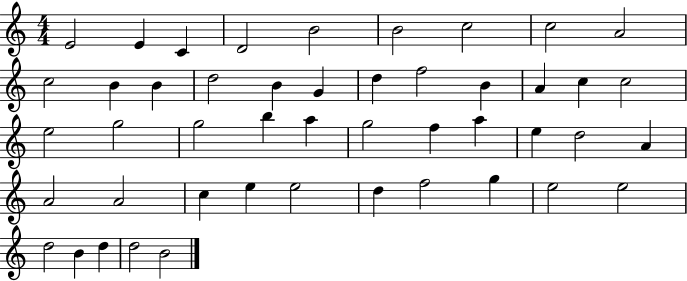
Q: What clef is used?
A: treble